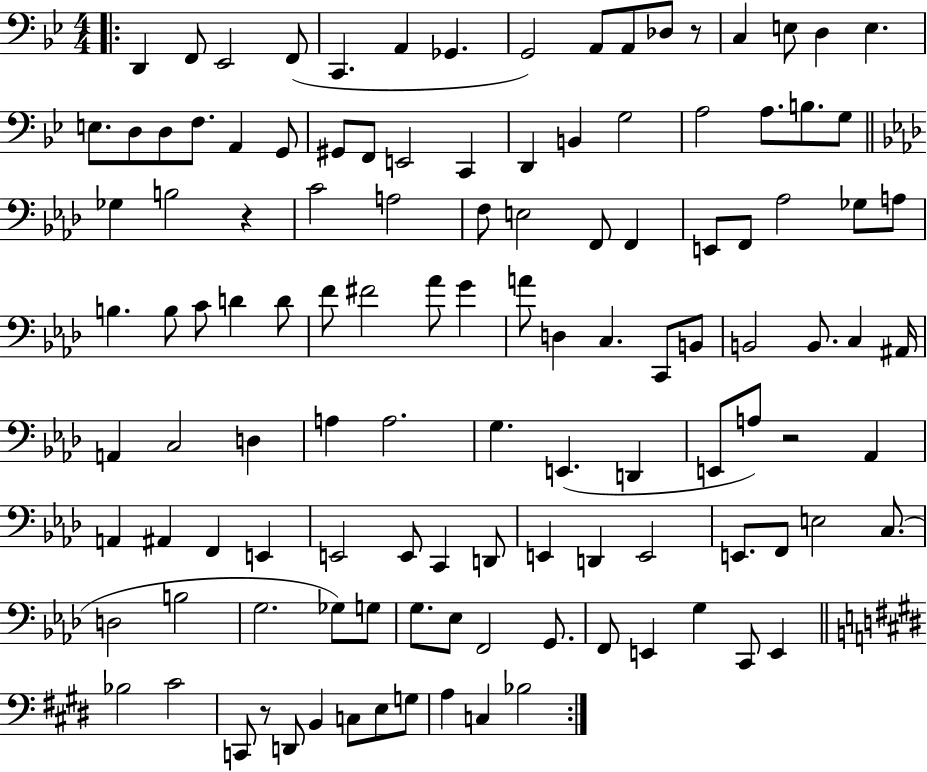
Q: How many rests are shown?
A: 4